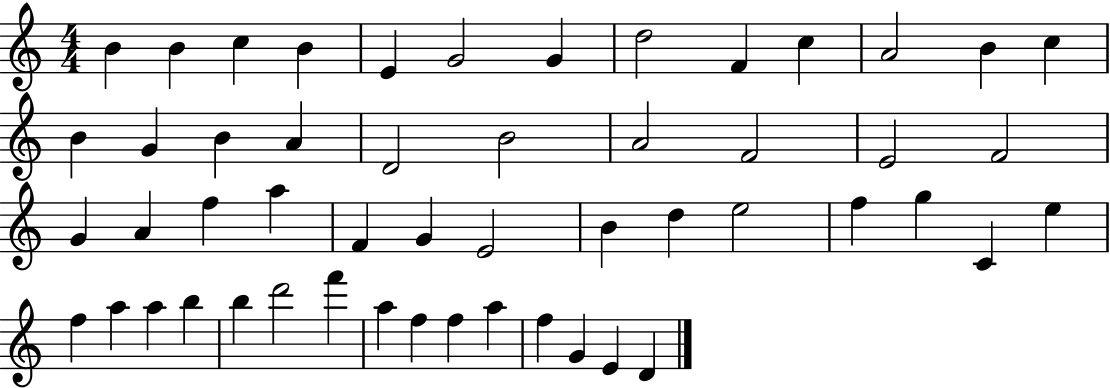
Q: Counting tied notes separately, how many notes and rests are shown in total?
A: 52